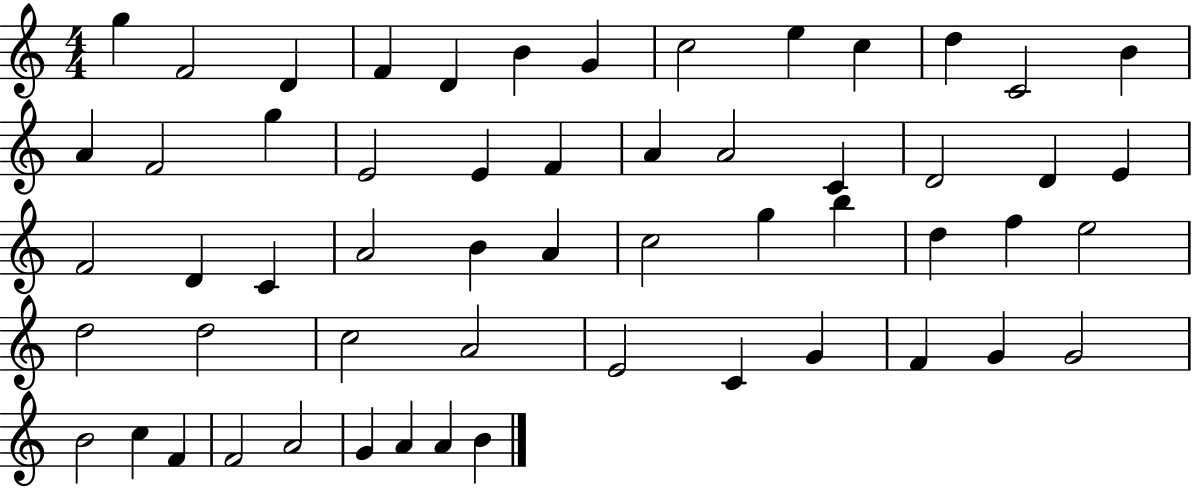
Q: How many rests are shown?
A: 0